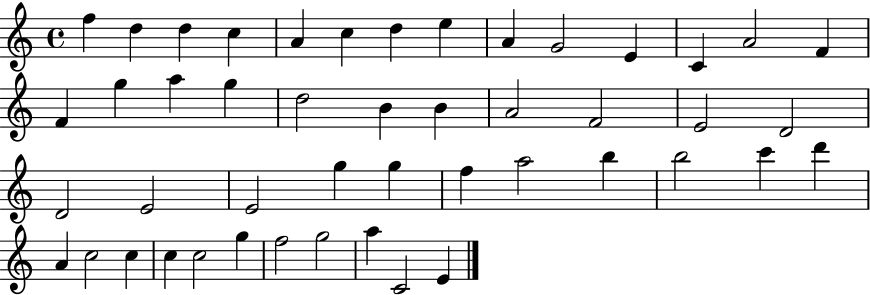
{
  \clef treble
  \time 4/4
  \defaultTimeSignature
  \key c \major
  f''4 d''4 d''4 c''4 | a'4 c''4 d''4 e''4 | a'4 g'2 e'4 | c'4 a'2 f'4 | \break f'4 g''4 a''4 g''4 | d''2 b'4 b'4 | a'2 f'2 | e'2 d'2 | \break d'2 e'2 | e'2 g''4 g''4 | f''4 a''2 b''4 | b''2 c'''4 d'''4 | \break a'4 c''2 c''4 | c''4 c''2 g''4 | f''2 g''2 | a''4 c'2 e'4 | \break \bar "|."
}